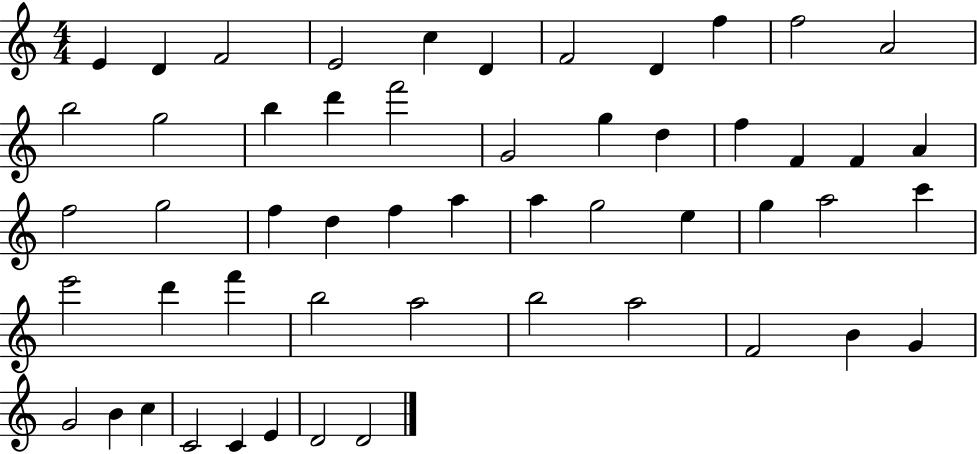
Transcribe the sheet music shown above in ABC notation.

X:1
T:
M:4/4
L:1/8
K:C
E2 D2 F4 | E4 c2 D2 | F4 D2 f2 | f4 A4 |
b4 g4 | b2 d'2 f'4 | G4 g2 d2 | f2 F2 F2 A2 |
f4 g4 | f2 d2 f2 a2 | a2 g4 e2 | g2 a4 c'2 |
e'4 d'2 f'2 | b4 a4 | b4 a4 | F4 B2 G2 |
G4 B2 c2 | C4 C2 E2 | D4 D4 |]